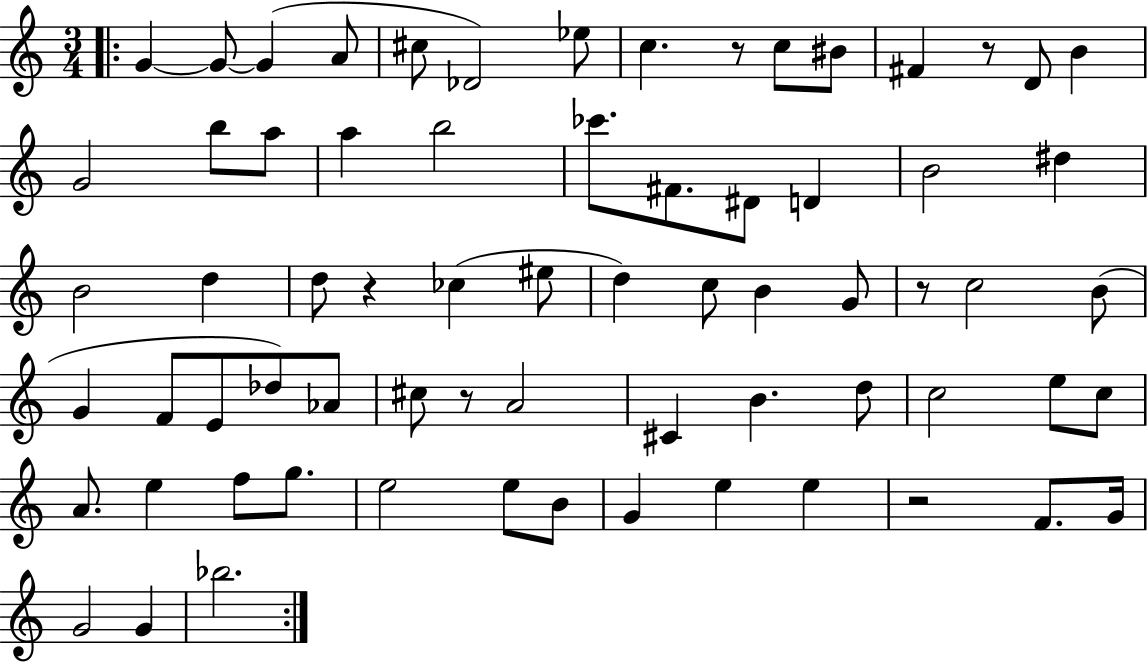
X:1
T:
M:3/4
L:1/8
K:C
|: G2- G- (G2 A | ^c _D4) _e | c3 z c ^B | ^F2 z D B2 |
G4 b a | a2 b4 | _c'3/2 ^F3/2 ^D =D2 | B4 ^d2 |
B4 d2 | d z2 (_c2 ^e | d2) c B2 G | z c4 (B |
G2 F E _d) _A | ^c z A4 | ^C2 B3 d | c4 e c |
A3/2 e2 f g3/2 | e4 e B | G2 e2 e2 | z4 F3/2 G/2 |
G4 G2 | _b6 :|